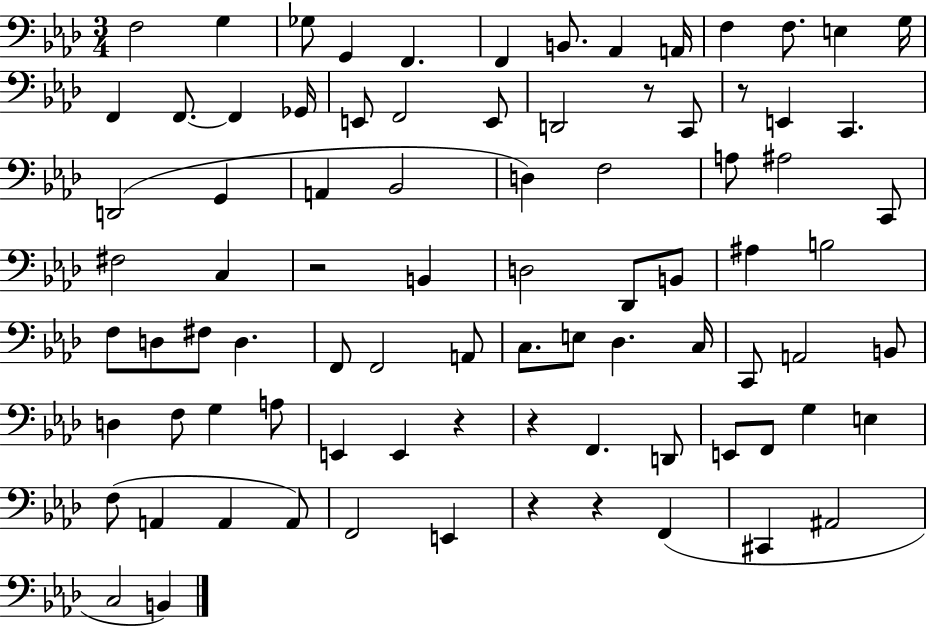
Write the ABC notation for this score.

X:1
T:
M:3/4
L:1/8
K:Ab clef=bass
F,4 G,2 | _G, =G,,2 F,,3 | F,,2 =B,,3/2 A,,2 =A,,/2 | F,2 F,3/2 =E,2 G,/2 |
F,,2 F,,3/2- F,,2 _G,,/2 | =E,, F,,4 =E,, | =D,,4 z C,, | z =E,,2 C,,3 |
(=D,,4 G,,2 | =A,,2 B,,4 | =D,2) F,4 | =A, ^A,4 C,, |
^F,4 C,2 | z4 =B,,2 | =D,4 _D,, =B,, | ^A,2 =B,4 |
F, =D, ^F, =D,3 | F,, F,,4 =A,, | C,3/2 =E, D,3 C,/2 | C,, =A,,4 =B,, |
=D,2 F, G,2 =A, | =E,,2 =E,,2 z2 | z2 F,,3 =D,, | =E,, F,, G,2 =E,2 |
(F, =A,,2 =A,,2 =A,,) | F,,4 =E,,2 | z2 z2 (F,,2 | ^C,,2 ^A,,4 |
C,4 =B,,2) |]